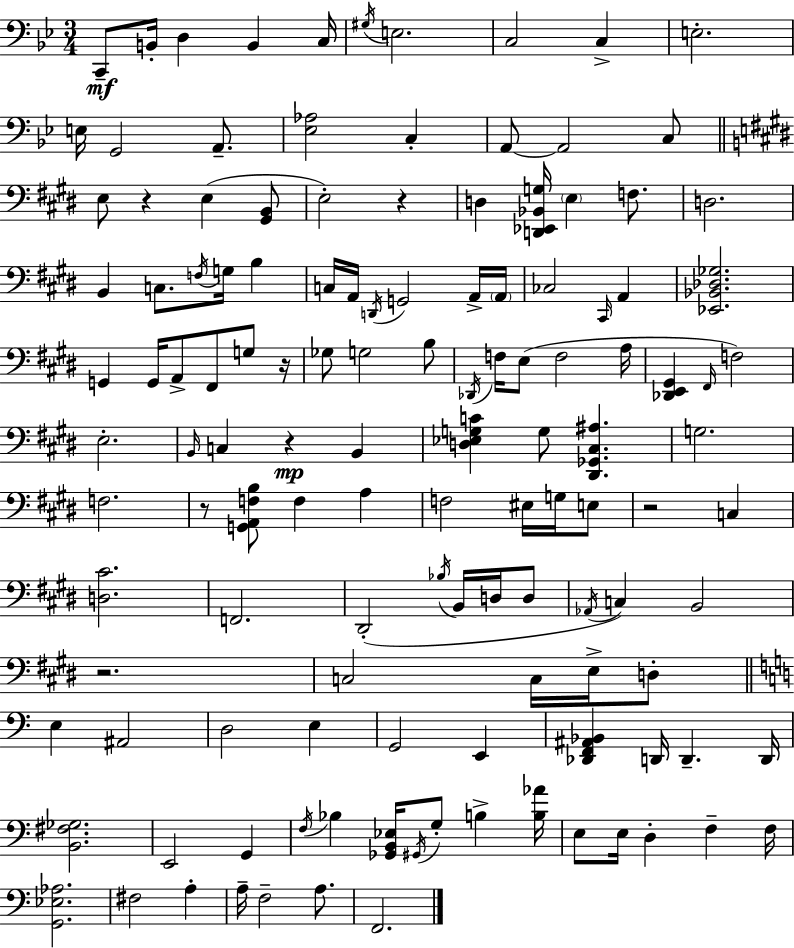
X:1
T:
M:3/4
L:1/8
K:Bb clef=bass
!mf!!tenuto!C,, .=B,,/2 D,2 =B,,2 C,/2 | {/^G,/2} =E,6 | C,4 !accent!C,2 | .=E,6 |
=E,/2 G,,4 !tenuto!A,,3/2 | [E,_A,]4 .C,2 | A,,- A,,4 C, ||
K:E clef=bass
E, z2 (E,2 [G,,B,,] | .E,4) z2 | =D,2 [=D,,_E,,_B,,=G,]/2 =E,2 =F,3/2 | =D,6 |
B,,2 =C,3/2 {/=F,/2} =G,/2 B,2 | =C,/2 A,,/2 {/=D,,/2} =G,,4 !accent!A,,/2 A,,/2 | _C,4 {^C,,/2} A,,2 | [_E,,_B,,_D,_G,]6 |
=G,,2 =G,,/2 !accent!A,, F,, =G, z/2 | _G, =G,4 B, | {/_D,,/2} =F,/2 (E, =F,4 A,/2 | [_D,,E,,G,,]2 {F,,/2} =F,4) |
.E,6 | {B,,/2} =C,2 !mp!z2 B,,2 | [=D,_E,=G,=C]2 =G, [^D,,_G,,^C,^A,]3 | =G,6 |
=F,6 | z [=G,,A,,=F,B,] =F,2 A,2 | =F,4 ^E,/2 =G,/2 =E, | z4 =C,2 |
[=D,C]6 | =F,,6 | (.D,,4 {/_B,/2} =B,,/2 =D,/2 =D, | {/_A,,/2} =C,2) B,,4 |
z6 | =C,4 =C,/2 !accent!E,/2 .=D, ||
K:C clef=bass
E,2 ^A,,4 | D,4 E,2 | G,,4 E,,2 | [_D,,F,,^A,,_B,,]2 =D,,/2 !tenuto!=D,,3 =D,,/2 |
[B,,^F,_G,]6 | E,,4 G,,2 | {/F,/2} _B,2 [_G,,=B,,_E,]/2 {/^G,,/2} .=G, !accent!=B,2 [=B,_A]/2 | E, E,/2 .D,2 !tenuto!F,2 F,/2 |
[G,,_E,_A,]6 | ^F,4 .A,2 | !tenuto!A,/2 !tenuto!F,4 A,3/2 | F,,6 |]